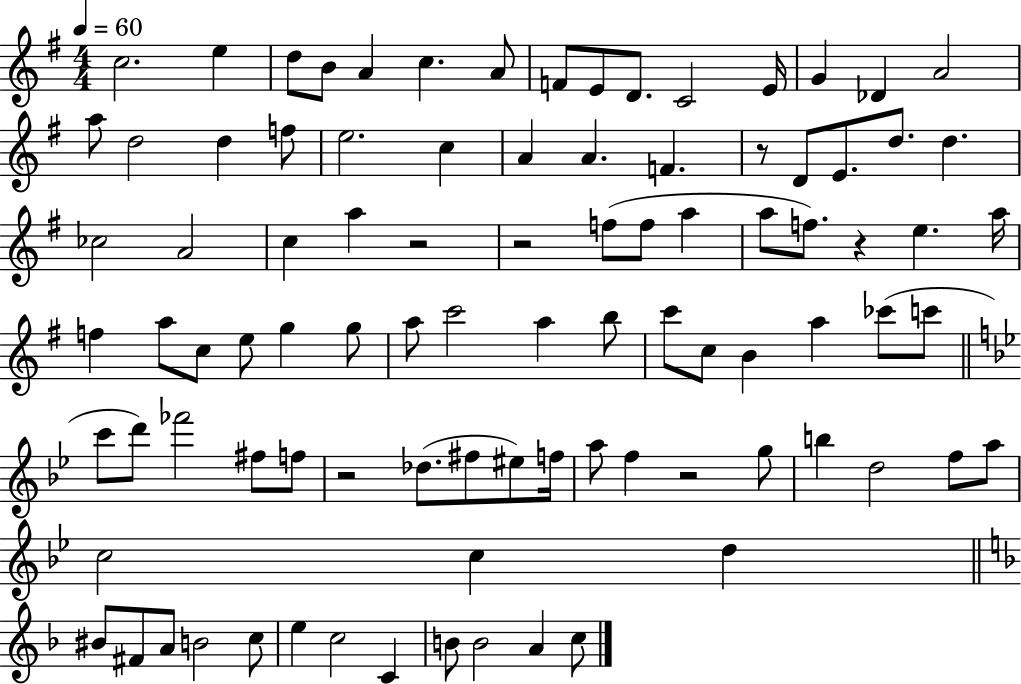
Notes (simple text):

C5/h. E5/q D5/e B4/e A4/q C5/q. A4/e F4/e E4/e D4/e. C4/h E4/s G4/q Db4/q A4/h A5/e D5/h D5/q F5/e E5/h. C5/q A4/q A4/q. F4/q. R/e D4/e E4/e. D5/e. D5/q. Cb5/h A4/h C5/q A5/q R/h R/h F5/e F5/e A5/q A5/e F5/e. R/q E5/q. A5/s F5/q A5/e C5/e E5/e G5/q G5/e A5/e C6/h A5/q B5/e C6/e C5/e B4/q A5/q Cb6/e C6/e C6/e D6/e Fb6/h F#5/e F5/e R/h Db5/e. F#5/e E#5/e F5/s A5/e F5/q R/h G5/e B5/q D5/h F5/e A5/e C5/h C5/q D5/q B#4/e F#4/e A4/e B4/h C5/e E5/q C5/h C4/q B4/e B4/h A4/q C5/e